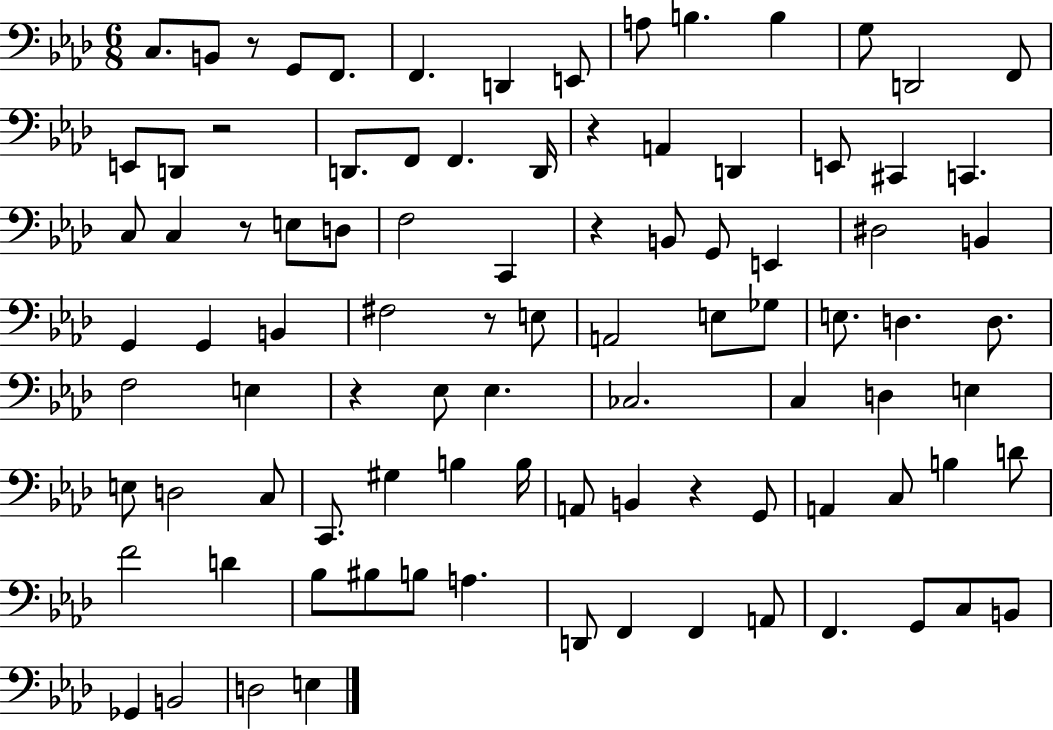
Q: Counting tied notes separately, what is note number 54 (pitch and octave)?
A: E3